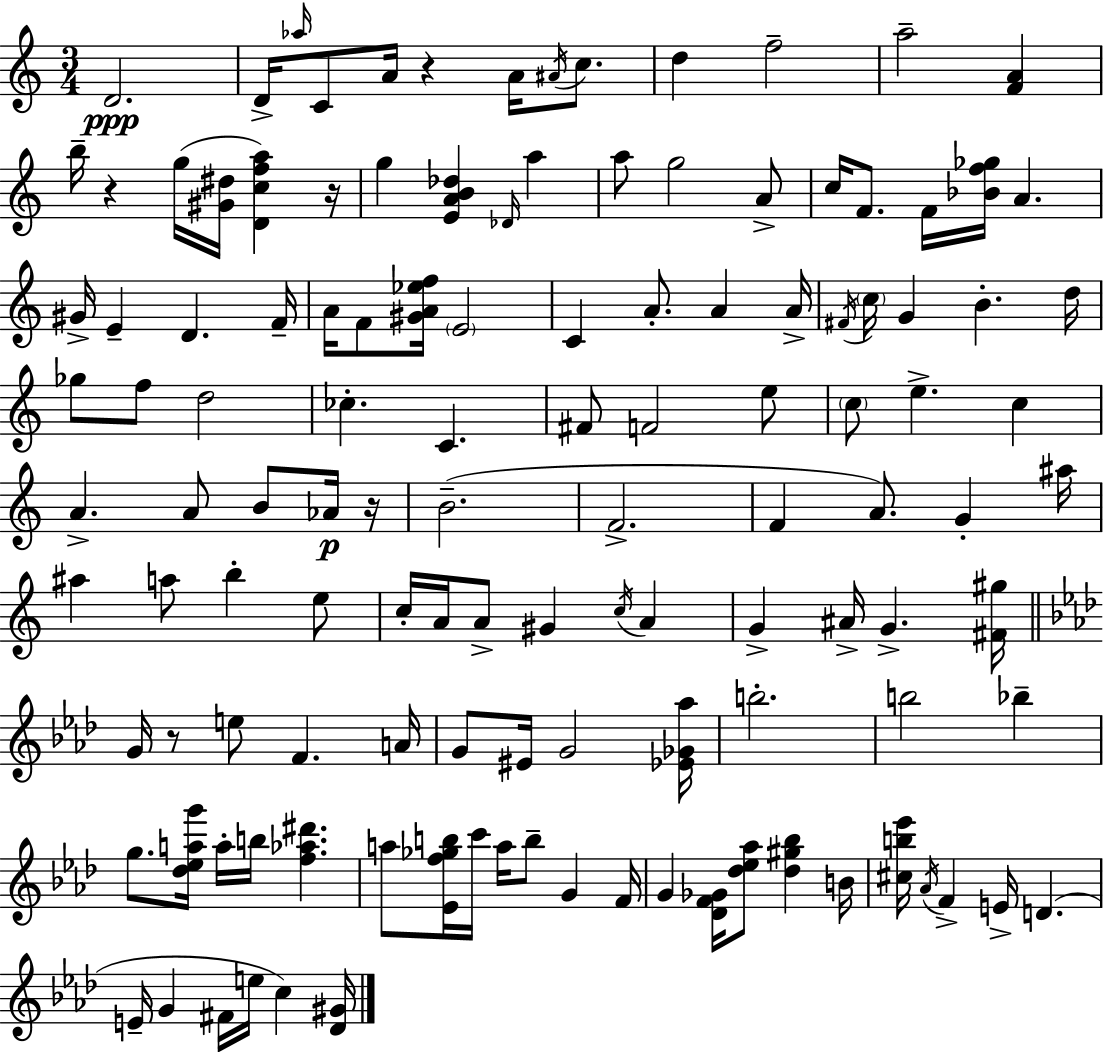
X:1
T:
M:3/4
L:1/8
K:Am
!ppp!D6 | !accent!D/2 {_a/2} C =A/2 z2 =A/2 {/^A/2} c3/2 | d2 !tenuto!f4 | !tenuto!a4 [FA]2 |
!tenuto!b/2 z2 (g/2 [^G^d]/2 [=Dcfa]2) z/2 | g2 [EAB_d]2 {_D/2} a2 | a g4 !accent!A | c/2 F3/2 F/2 [_Bf_g]/2 A3 |
!accent!^G/2 !tenuto!E2 D3 !tenuto!F/2 | A/2 F [^GA_ef]/2 =E4 | C2 .A3/2 A2 !accent!A/2 | {/^F/2} c/2 G2 .B3 d/2 |
_g f d4 | ._c3 =C3 | ^F =F4 e | c !accent!e3 c2 |
!accent!A3 A B !p!_A/2 z/2 | (!tenuto!B6 | !accent!F6 | F2 A3/2) .G2 ^a/2 |
^a2 =a .b2 e | .c/2 A/2 !accent!A ^G2 {/c/2} A2 | !accent!G2 !accent!^A/2 !accent!G3 [^F^g]/2 ||
K:Ab
G/2 z =e F3 =A/2 | G ^E/2 G4 [_E_Ga]/2 | .=b6 | =b4 !tenuto!_b2 |
g3/2 [de=ag']/2 .=a/2 =b/2 [f_a^d']3 | =a [Ef_g=b]/2 c'/2 =a/2 !tenuto!=b =G2 F/2 | G2 [DF_G]/2 [dea] [d^gb]2 =B/2 | [^c=be']/2 {/A/2} !accent!F2 !accent!=E/2 (=D3 |
!tenuto!=E/2 G2 ^F/2 =e/2 c2) [D^G]/2 |]